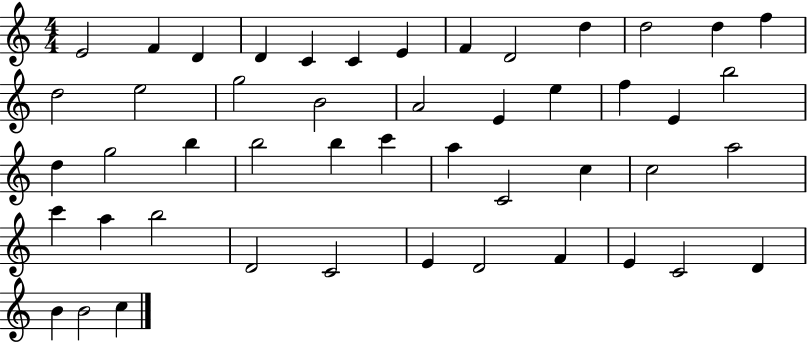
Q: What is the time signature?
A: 4/4